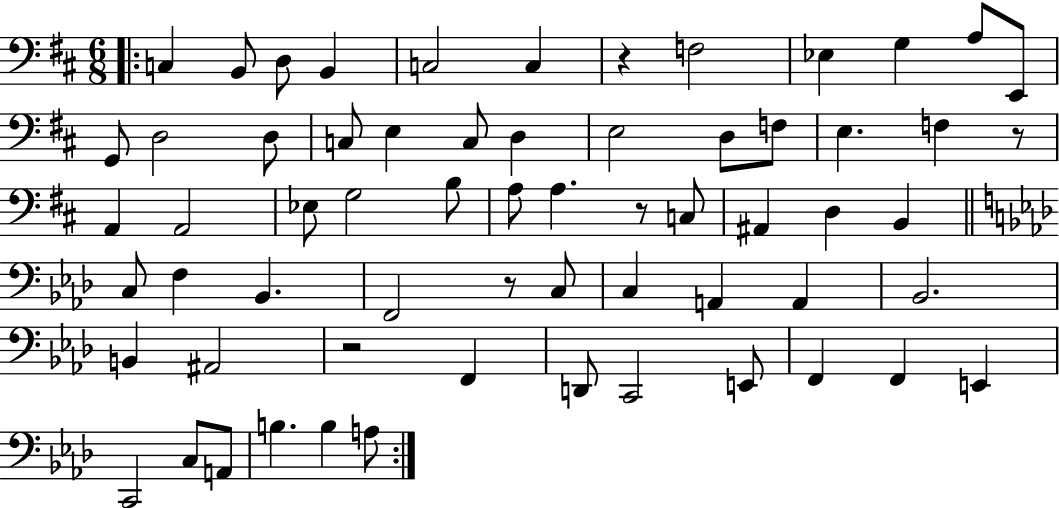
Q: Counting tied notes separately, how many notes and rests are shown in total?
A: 63